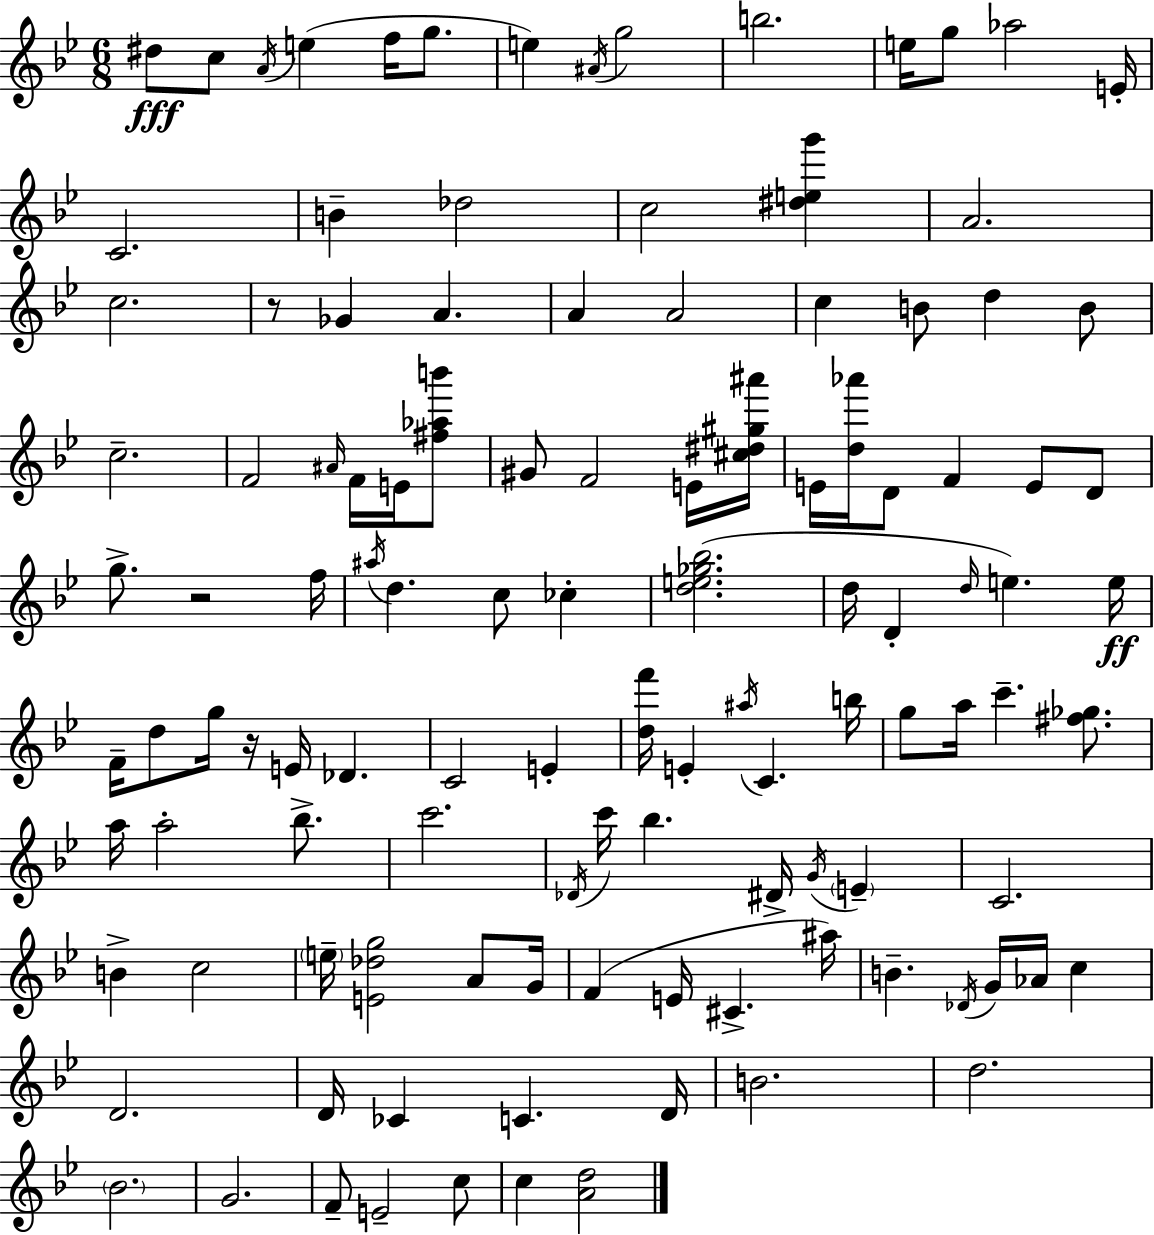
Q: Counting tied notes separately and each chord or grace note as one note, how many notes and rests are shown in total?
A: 116